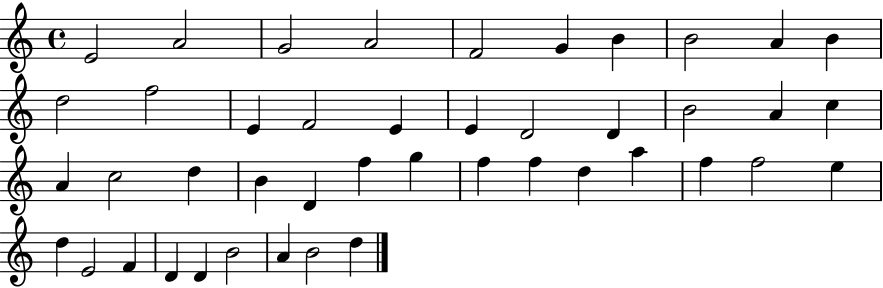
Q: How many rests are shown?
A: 0